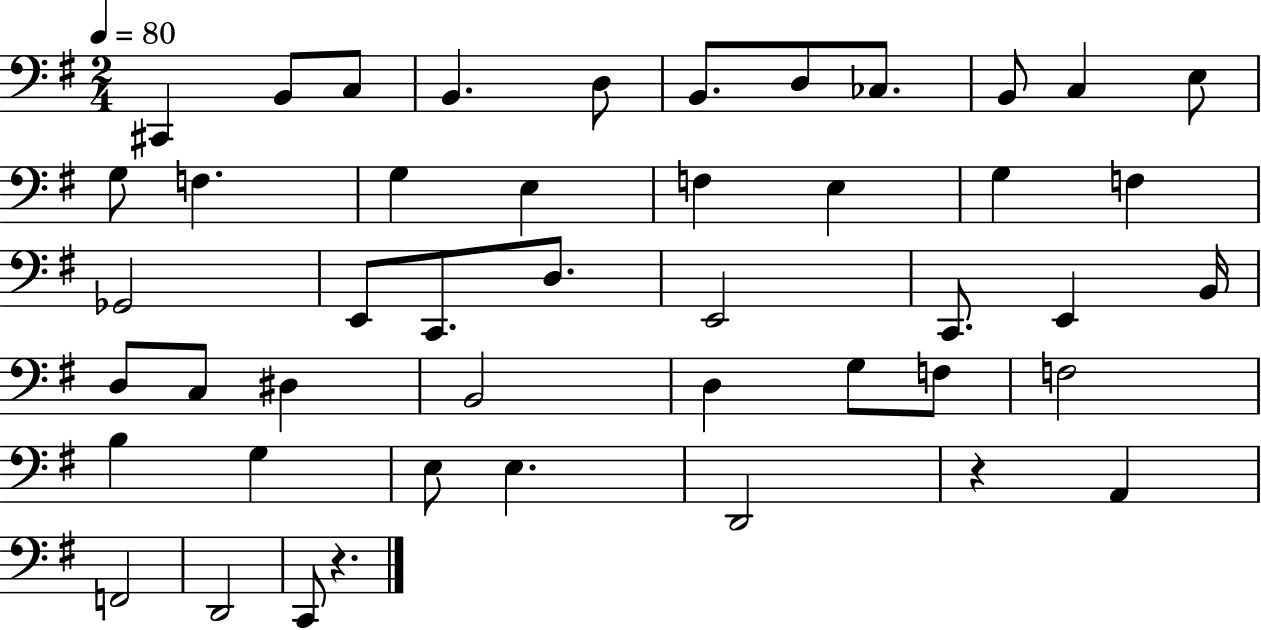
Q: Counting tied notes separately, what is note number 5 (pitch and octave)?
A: D3